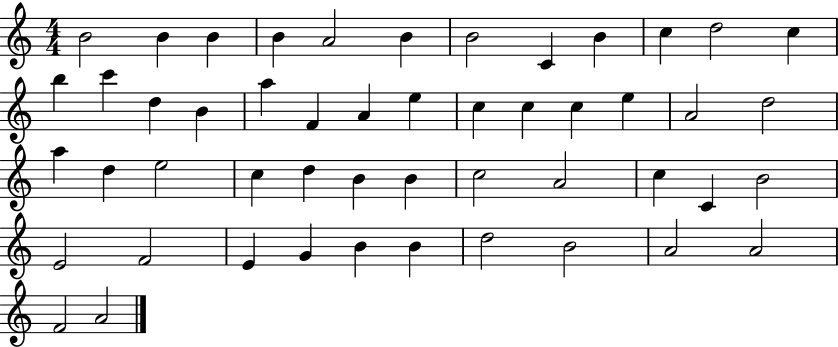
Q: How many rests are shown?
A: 0